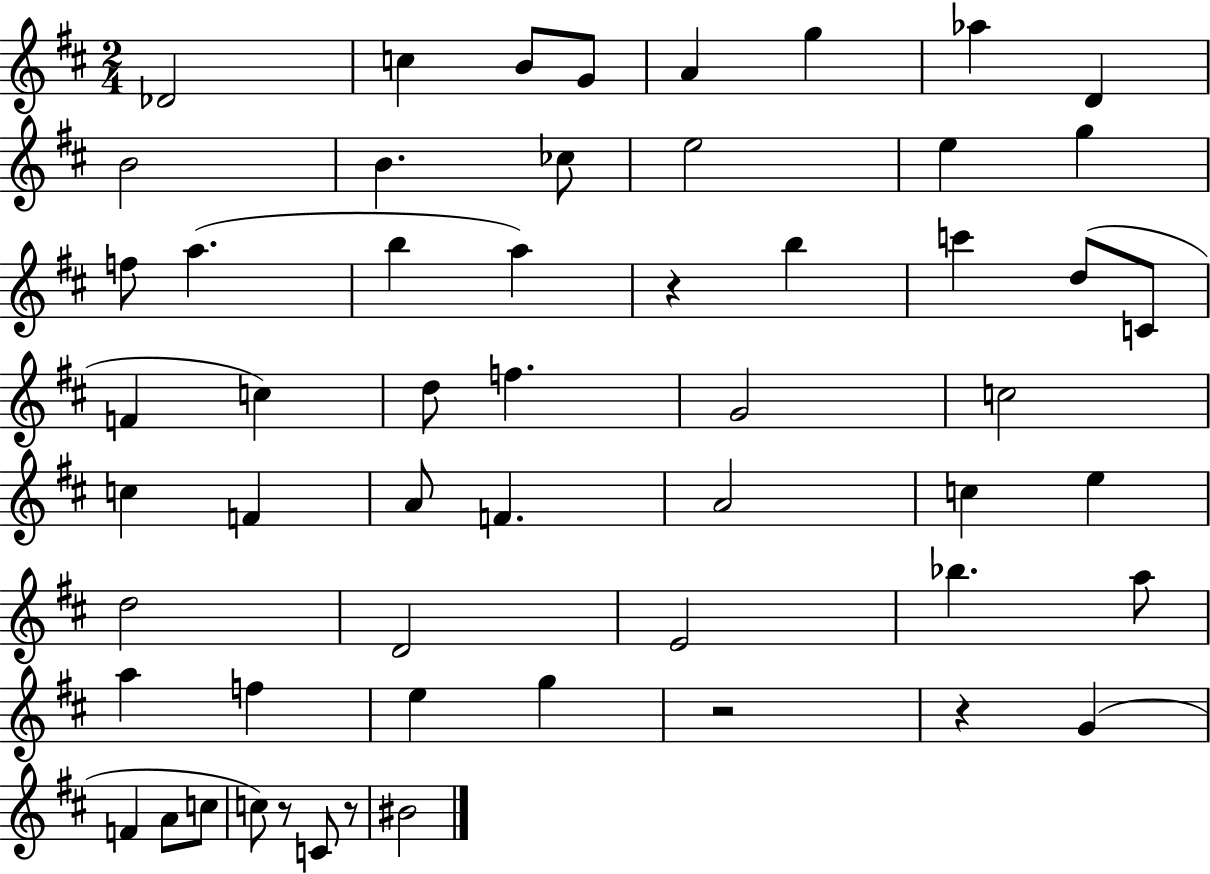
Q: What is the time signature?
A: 2/4